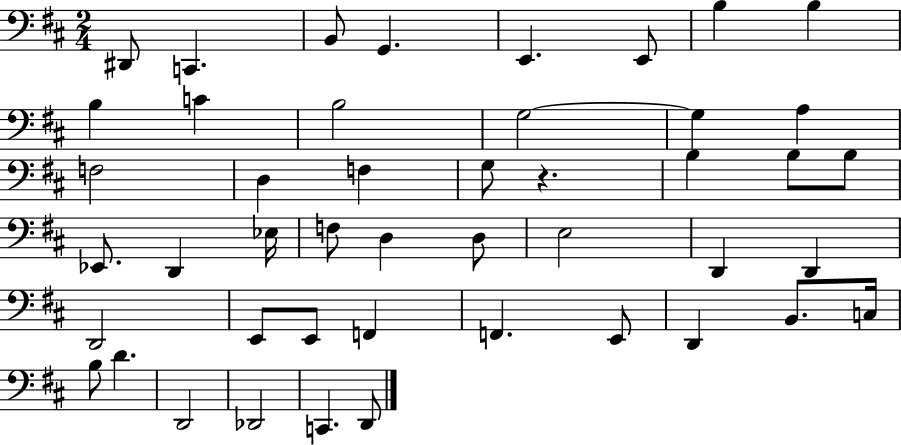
D#2/e C2/q. B2/e G2/q. E2/q. E2/e B3/q B3/q B3/q C4/q B3/h G3/h G3/q A3/q F3/h D3/q F3/q G3/e R/q. B3/q B3/e B3/e Eb2/e. D2/q Eb3/s F3/e D3/q D3/e E3/h D2/q D2/q D2/h E2/e E2/e F2/q F2/q. E2/e D2/q B2/e. C3/s B3/e D4/q. D2/h Db2/h C2/q. D2/e